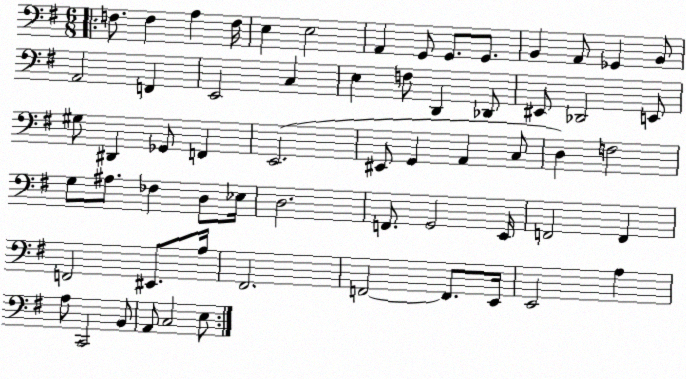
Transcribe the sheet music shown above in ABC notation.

X:1
T:
M:6/8
L:1/8
K:G clef=bass
|: =F,3/2 =F,2 A,2 =F,/2 | E,2 E,4 | A,,2 G,, G,,3/2 G,,3/2 | B,,2 A,, _G,,2 B,, |
A,,4 =F,,2 | E,,4 C,2 | E,2 =F, D,,2 _D,, | ^E,, _D,,4 =E,, |
^G, ^D,,2 _G,, =F,,2 | (E,,6 | ^E,, G,,2 A,,2 C, | D,2) =F,4 |
G, ^A,3/2 _F,2 D, _E,/2 | D,6 | =F,,3/2 G,,4 E,,/2 | =F,,4 =F,,2 |
=F,,4 ^E,,3/2 A,/2 | F,,6 | =F,,4- =F,,3/2 E,,/2 | E,,4 A,2 |
A, C,,4 B,, | A,, C,4 E, :|